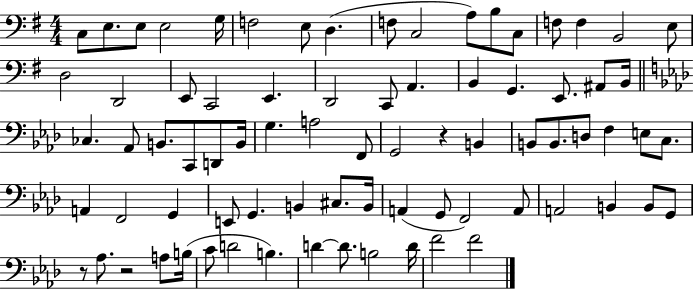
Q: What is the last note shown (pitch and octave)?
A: F4